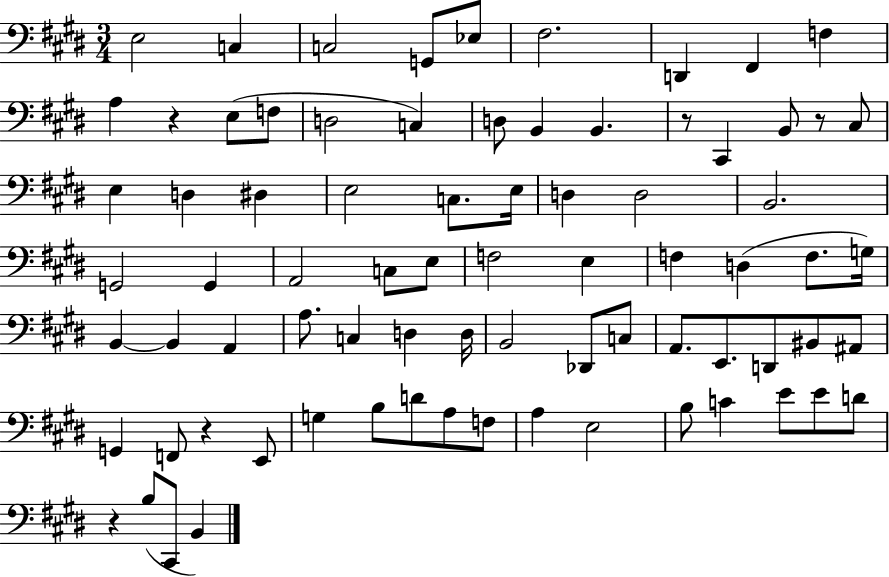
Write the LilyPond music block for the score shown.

{
  \clef bass
  \numericTimeSignature
  \time 3/4
  \key e \major
  e2 c4 | c2 g,8 ees8 | fis2. | d,4 fis,4 f4 | \break a4 r4 e8( f8 | d2 c4) | d8 b,4 b,4. | r8 cis,4 b,8 r8 cis8 | \break e4 d4 dis4 | e2 c8. e16 | d4 d2 | b,2. | \break g,2 g,4 | a,2 c8 e8 | f2 e4 | f4 d4( f8. g16) | \break b,4~ b,4 a,4 | a8. c4 d4 d16 | b,2 des,8 c8 | a,8. e,8. d,8 bis,8 ais,8 | \break g,4 f,8 r4 e,8 | g4 b8 d'8 a8 f8 | a4 e2 | b8 c'4 e'8 e'8 d'8 | \break r4 b8( cis,8 b,4) | \bar "|."
}